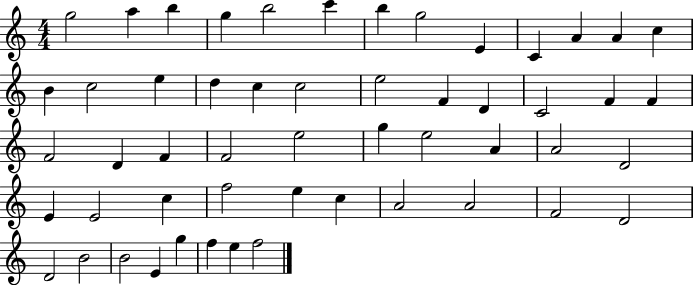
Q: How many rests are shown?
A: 0